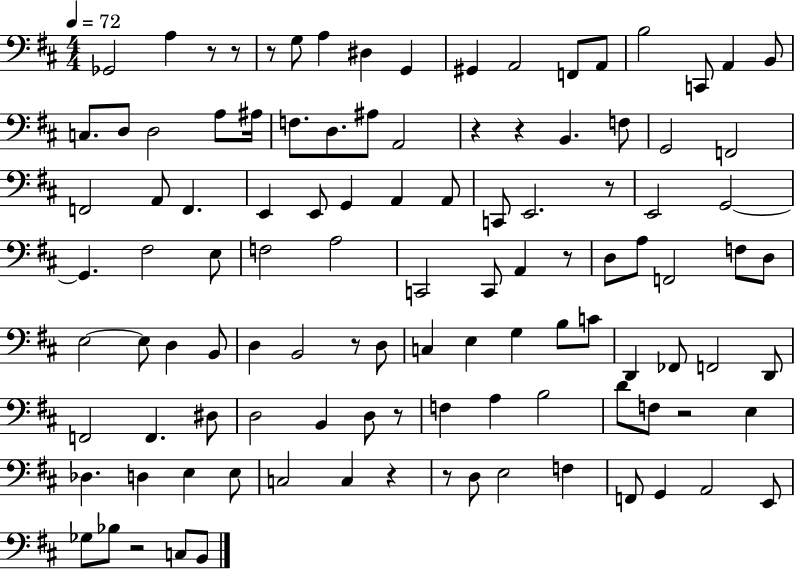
X:1
T:
M:4/4
L:1/8
Q:1/4=72
K:D clef=bass
_G,,4 A,2 z z | z G, A,2 ^D,2 G,,2 | ^G,,2 A,,4 =F,, A,, | B,4 =C,, A,,2 B,, |
=C,3/2 D, D,4 A, ^A,/2 | =F,3/2 D,3/2 ^A, =A,,4 | z2 z2 B,,3 =F, | G,,4 =F,,4 |
=F,,4 A,, =F,,3 | E,,2 E,, G,,2 A,,2 A,, | =C,, E,,6 z | E,,4 G,,4- |
G,,3 F,4 E, | =F,4 A,4 | =C,,4 =C,, A,,2 z | D, A, =F,,4 =F, D, |
E,4- E, D,2 B,, | D,2 B,,4 z D, | =C,2 E,2 G,2 B, =C | D,,2 _F,, =F,,4 D,, |
=F,,4 =F,,3 ^D, | D,4 B,,2 D, z | =F,2 A,2 B,4 | D =F, z4 E,2 |
_D,3 =D,2 E,2 E, | =C,4 =C,2 z2 | z D, E,4 =F,2 | =F,, G,,2 A,,4 E,, |
_G, _B, z4 =C, =B,, |]